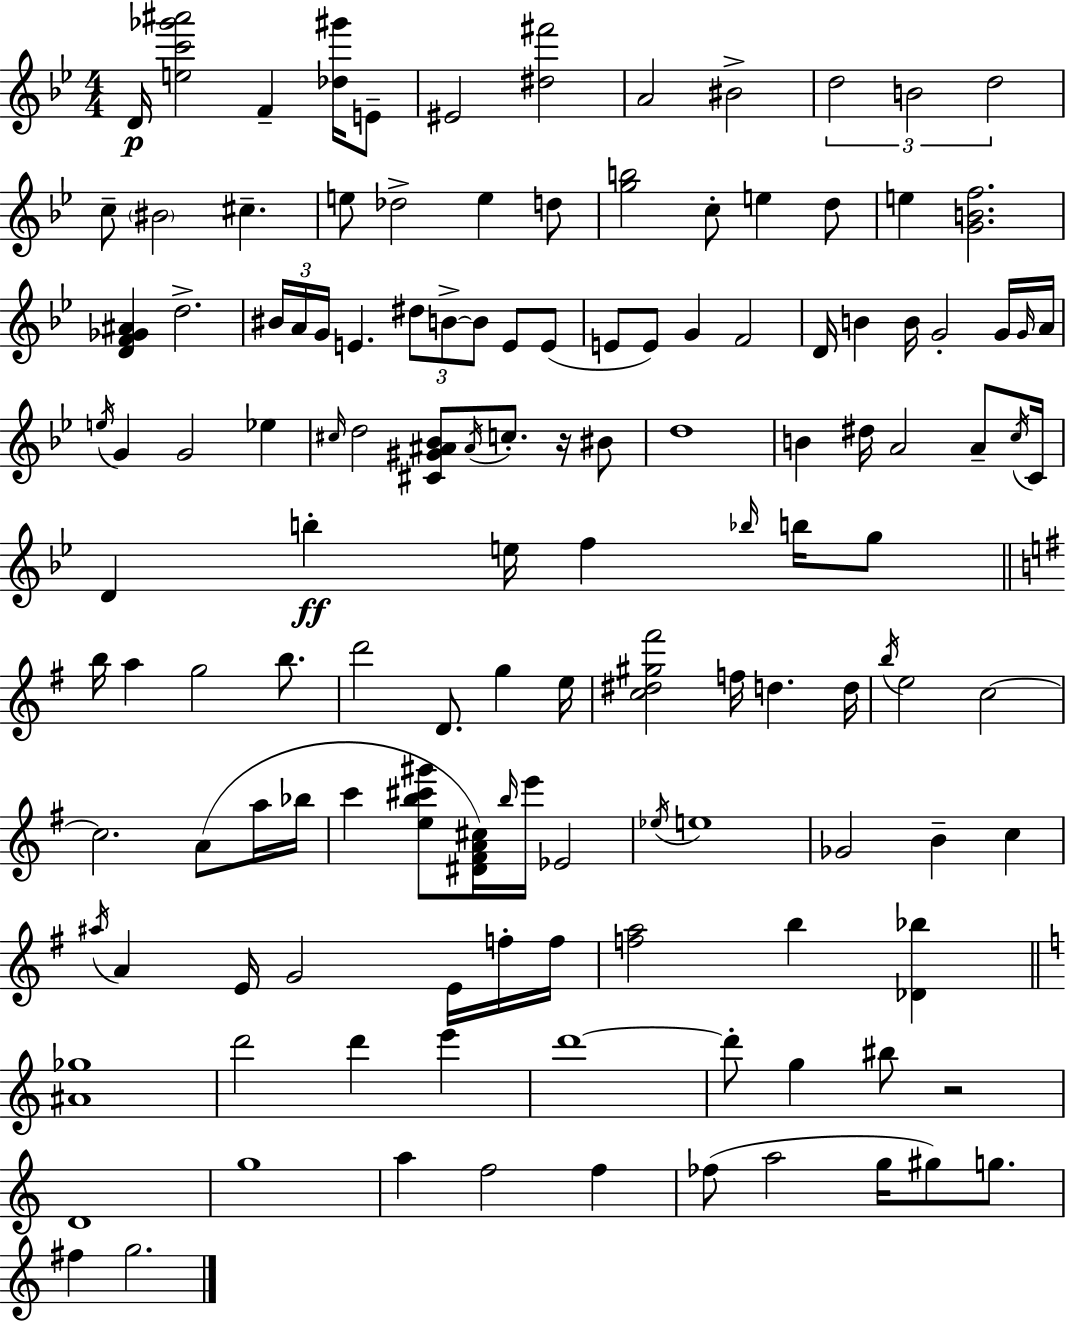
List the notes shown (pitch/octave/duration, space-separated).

D4/s [E5,C6,Gb6,A#6]/h F4/q [Db5,G#6]/s E4/e E#4/h [D#5,F#6]/h A4/h B#4/h 3(D5/h B4/h D5/h) C5/e B#4/h C#5/q. E5/e Db5/h E5/q D5/e [G5,B5]/h C5/e E5/q D5/e E5/q [G4,B4,F5]/h. [D4,F4,Gb4,A#4]/q D5/h. 3(B#4/s A4/s G4/s) E4/q. 3(D#5/e B4/e B4/e) E4/e E4/e E4/e E4/e G4/q F4/h D4/s B4/q B4/s G4/h G4/s {G4/s} A4/s {E5/s} G4/q G4/h Eb5/q {C#5/s} D5/h [C#4,G#4,A#4,Bb4]/e {A#4/s} C5/e. R/s B#4/e D5/w B4/q D#5/s A4/h A4/e {C5/s} C4/s D4/q B5/q E5/s F5/q {Bb5/s} B5/s G5/e B5/s A5/q G5/h B5/e. D6/h D4/e. G5/q E5/s [C5,D#5,G#5,F#6]/h F5/s D5/q. D5/s {B5/s} E5/h C5/h C5/h. A4/e A5/s Bb5/s C6/q [E5,B5,C#6,G#6]/e [D#4,F#4,A4,C#5]/s {B5/s} E6/s Eb4/h {Eb5/s} E5/w Gb4/h B4/q C5/q {A#5/s} A4/q E4/s G4/h E4/s F5/s F5/s [F5,A5]/h B5/q [Db4,Bb5]/q [A#4,Gb5]/w D6/h D6/q E6/q D6/w D6/e G5/q B#5/e R/h D4/w G5/w A5/q F5/h F5/q Fb5/e A5/h G5/s G#5/e G5/e. F#5/q G5/h.